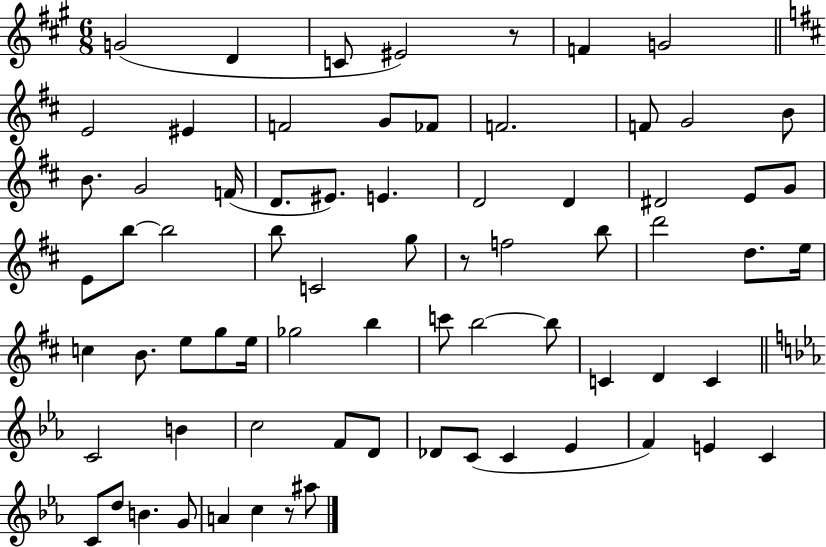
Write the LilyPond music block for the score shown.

{
  \clef treble
  \numericTimeSignature
  \time 6/8
  \key a \major
  g'2( d'4 | c'8 eis'2) r8 | f'4 g'2 | \bar "||" \break \key d \major e'2 eis'4 | f'2 g'8 fes'8 | f'2. | f'8 g'2 b'8 | \break b'8. g'2 f'16( | d'8. eis'8.) e'4. | d'2 d'4 | dis'2 e'8 g'8 | \break e'8 b''8~ b''2 | b''8 c'2 g''8 | r8 f''2 b''8 | d'''2 d''8. e''16 | \break c''4 b'8. e''8 g''8 e''16 | ges''2 b''4 | c'''8 b''2~ b''8 | c'4 d'4 c'4 | \break \bar "||" \break \key ees \major c'2 b'4 | c''2 f'8 d'8 | des'8 c'8( c'4 ees'4 | f'4) e'4 c'4 | \break c'8 d''8 b'4. g'8 | a'4 c''4 r8 ais''8 | \bar "|."
}